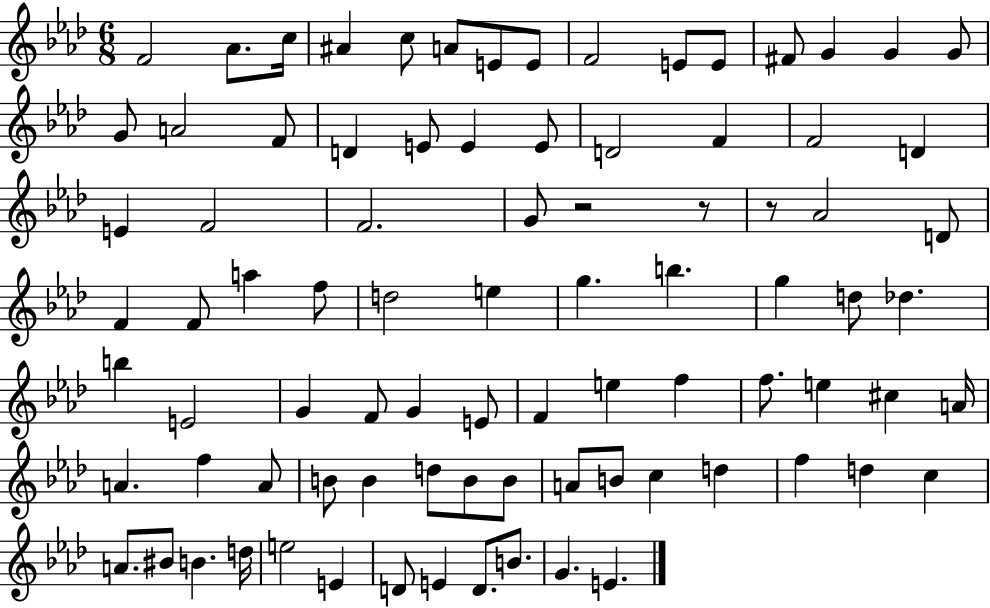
F4/h Ab4/e. C5/s A#4/q C5/e A4/e E4/e E4/e F4/h E4/e E4/e F#4/e G4/q G4/q G4/e G4/e A4/h F4/e D4/q E4/e E4/q E4/e D4/h F4/q F4/h D4/q E4/q F4/h F4/h. G4/e R/h R/e R/e Ab4/h D4/e F4/q F4/e A5/q F5/e D5/h E5/q G5/q. B5/q. G5/q D5/e Db5/q. B5/q E4/h G4/q F4/e G4/q E4/e F4/q E5/q F5/q F5/e. E5/q C#5/q A4/s A4/q. F5/q A4/e B4/e B4/q D5/e B4/e B4/e A4/e B4/e C5/q D5/q F5/q D5/q C5/q A4/e. B#4/e B4/q. D5/s E5/h E4/q D4/e E4/q D4/e. B4/e. G4/q. E4/q.